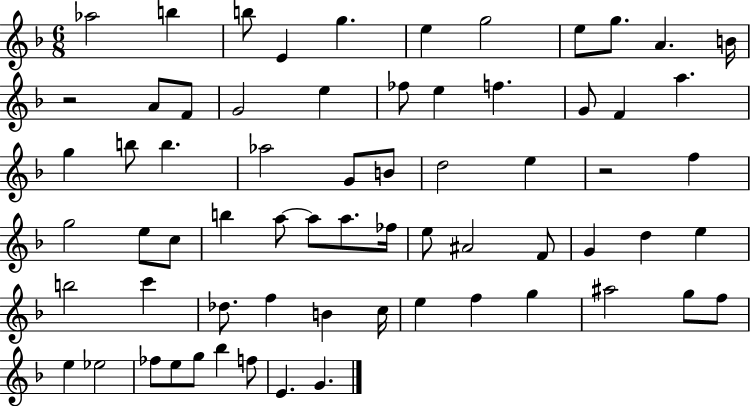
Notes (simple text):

Ab5/h B5/q B5/e E4/q G5/q. E5/q G5/h E5/e G5/e. A4/q. B4/s R/h A4/e F4/e G4/h E5/q Fb5/e E5/q F5/q. G4/e F4/q A5/q. G5/q B5/e B5/q. Ab5/h G4/e B4/e D5/h E5/q R/h F5/q G5/h E5/e C5/e B5/q A5/e A5/e A5/e. Fb5/s E5/e A#4/h F4/e G4/q D5/q E5/q B5/h C6/q Db5/e. F5/q B4/q C5/s E5/q F5/q G5/q A#5/h G5/e F5/e E5/q Eb5/h Fb5/e E5/e G5/e Bb5/q F5/e E4/q. G4/q.